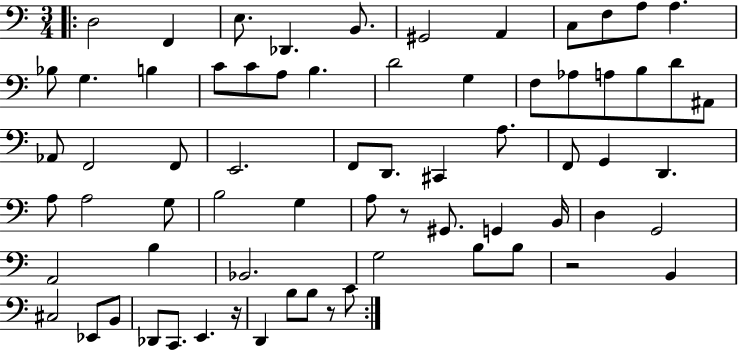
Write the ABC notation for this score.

X:1
T:
M:3/4
L:1/8
K:C clef=bass
|: D,4 F,,2 | E,3/2 _D,,3 B,,3/2 | ^G,,4 A,,2 | C, F, A, A,3 |
_B, G,3 =B,2 | C C A, B,3 | D4 G,2 | F, _A, =A, B, D ^A,, |
_A,, F,,4 F,, | E,,6 | F,, D,,3/2 ^C,,2 A,3/2 | F,, G,,2 D,,3 |
A, A,4 G, | B,4 G,2 | A, z ^G,,3/2 =G,,2 B,,/2 | D,2 G,,4 |
A,,4 B,2 | _B,,6 | G,4 B, B, | z4 B,,2 |
^C,4 _E,, B,, | _D,, C,,3/2 E,,3 z/2 | D,,2 B, B, z C :|